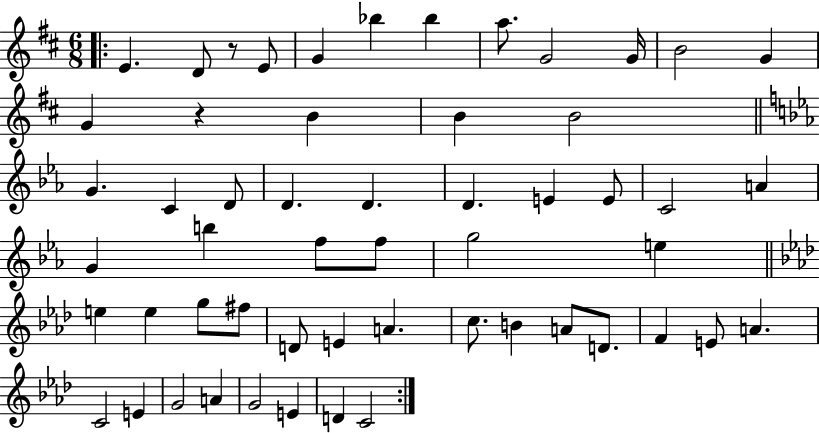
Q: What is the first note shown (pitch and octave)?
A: E4